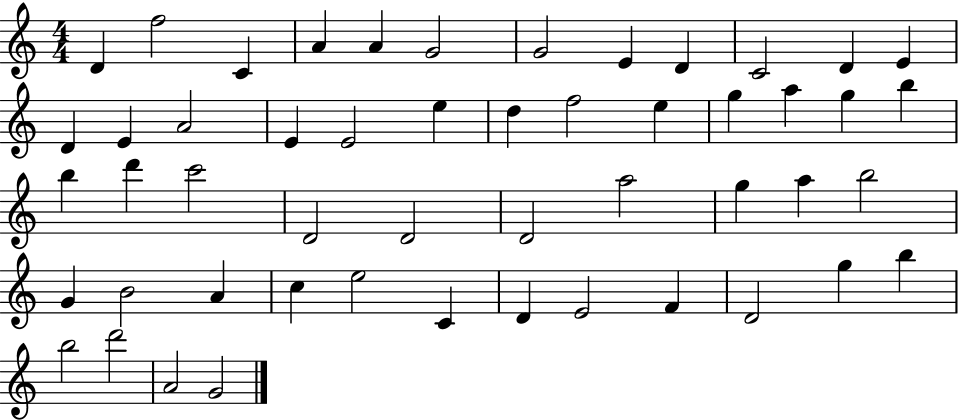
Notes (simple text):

D4/q F5/h C4/q A4/q A4/q G4/h G4/h E4/q D4/q C4/h D4/q E4/q D4/q E4/q A4/h E4/q E4/h E5/q D5/q F5/h E5/q G5/q A5/q G5/q B5/q B5/q D6/q C6/h D4/h D4/h D4/h A5/h G5/q A5/q B5/h G4/q B4/h A4/q C5/q E5/h C4/q D4/q E4/h F4/q D4/h G5/q B5/q B5/h D6/h A4/h G4/h